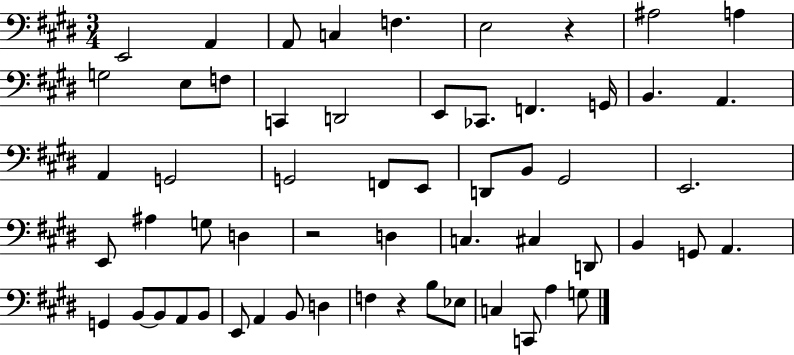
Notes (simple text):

E2/h A2/q A2/e C3/q F3/q. E3/h R/q A#3/h A3/q G3/h E3/e F3/e C2/q D2/h E2/e Cb2/e. F2/q. G2/s B2/q. A2/q. A2/q G2/h G2/h F2/e E2/e D2/e B2/e G#2/h E2/h. E2/e A#3/q G3/e D3/q R/h D3/q C3/q. C#3/q D2/e B2/q G2/e A2/q. G2/q B2/e B2/e A2/e B2/e E2/e A2/q B2/e D3/q F3/q R/q B3/e Eb3/e C3/q C2/e A3/q G3/e